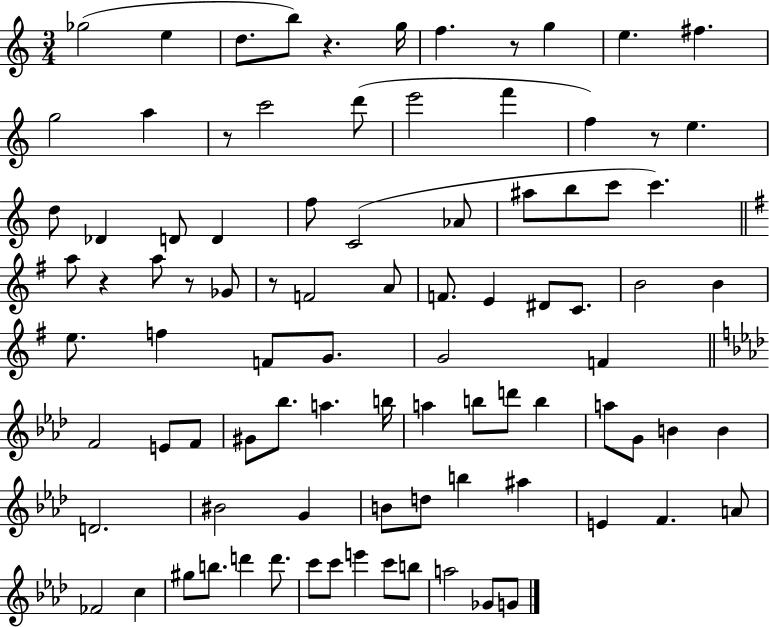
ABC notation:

X:1
T:
M:3/4
L:1/8
K:C
(_g4 e2 | d3/2 b) z3 g/2 | f3 z g2 | e3 ^f3 |
g4 a2 | z c'4 (d' | e'4 f'2 | f2) z e3 |
d _D2 =D =D2 | f (C4 _A | ^a b c' c'3) ||
K:G
a z2 a z _G | z =F4 A | =F3/2 E2 ^D C3/2 | B4 B2 |
e3/2 =f2 =F G3/2 | G4 =F2 ||
K:Ab
F4 =E F | ^G b3/2 =a3 =b/2 | =a2 =b =d' =b2 | =a G =B2 =B2 |
=D6 | ^B4 G2 | =B =d =b2 ^a2 | =E2 F3 =A |
_F4 c2 | ^g =b3/2 =d'2 =d'3/2 | c' c' =e'2 c' =b | =a4 _G =G |]